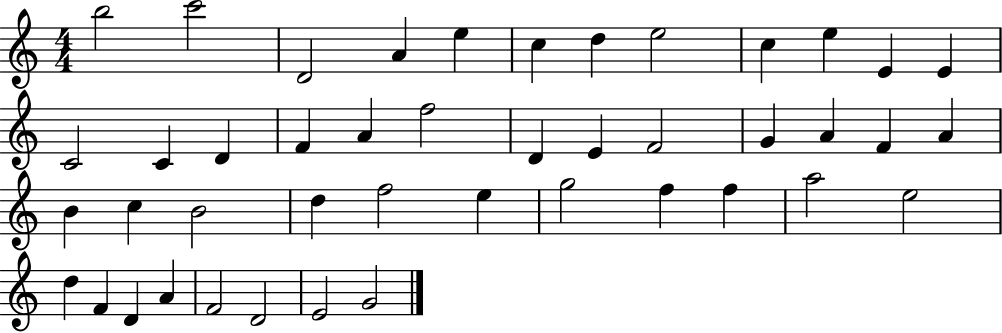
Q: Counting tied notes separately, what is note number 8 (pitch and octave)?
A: E5